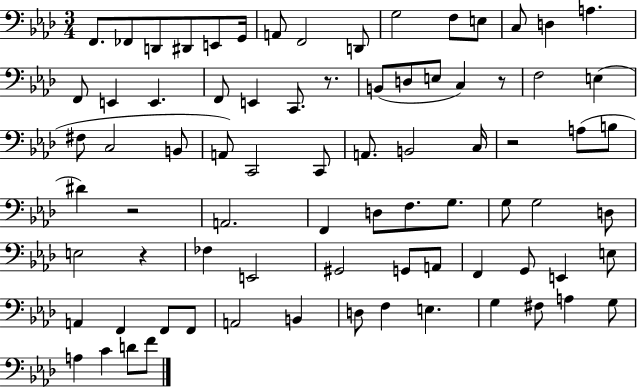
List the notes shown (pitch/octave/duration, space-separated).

F2/e. Fb2/e D2/e D#2/e E2/e G2/s A2/e F2/h D2/e G3/h F3/e E3/e C3/e D3/q A3/q. F2/e E2/q E2/q. F2/e E2/q C2/e. R/e. B2/e D3/e E3/e C3/q R/e F3/h E3/q F#3/e C3/h B2/e A2/e C2/h C2/e A2/e. B2/h C3/s R/h A3/e B3/e D#4/q R/h A2/h. F2/q D3/e F3/e. G3/e. G3/e G3/h D3/e E3/h R/q Fb3/q E2/h G#2/h G2/e A2/e F2/q G2/e E2/q E3/e A2/q F2/q F2/e F2/e A2/h B2/q D3/e F3/q E3/q. G3/q F#3/e A3/q G3/e A3/q C4/q D4/e F4/e